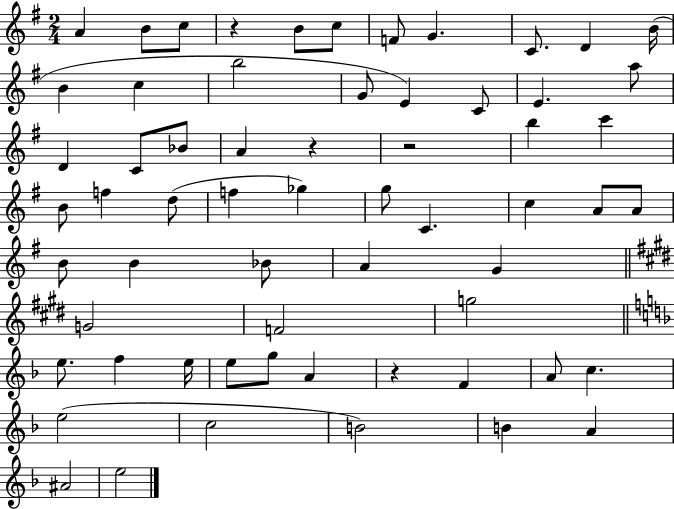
{
  \clef treble
  \numericTimeSignature
  \time 2/4
  \key g \major
  a'4 b'8 c''8 | r4 b'8 c''8 | f'8 g'4. | c'8. d'4 b'16( | \break b'4 c''4 | b''2 | g'8 e'4) c'8 | e'4. a''8 | \break d'4 c'8 bes'8 | a'4 r4 | r2 | b''4 c'''4 | \break b'8 f''4 d''8( | f''4 ges''4) | g''8 c'4. | c''4 a'8 a'8 | \break b'8 b'4 bes'8 | a'4 g'4 | \bar "||" \break \key e \major g'2 | f'2 | g''2 | \bar "||" \break \key f \major e''8. f''4 e''16 | e''8 g''8 a'4 | r4 f'4 | a'8 c''4. | \break e''2( | c''2 | b'2) | b'4 a'4 | \break ais'2 | e''2 | \bar "|."
}